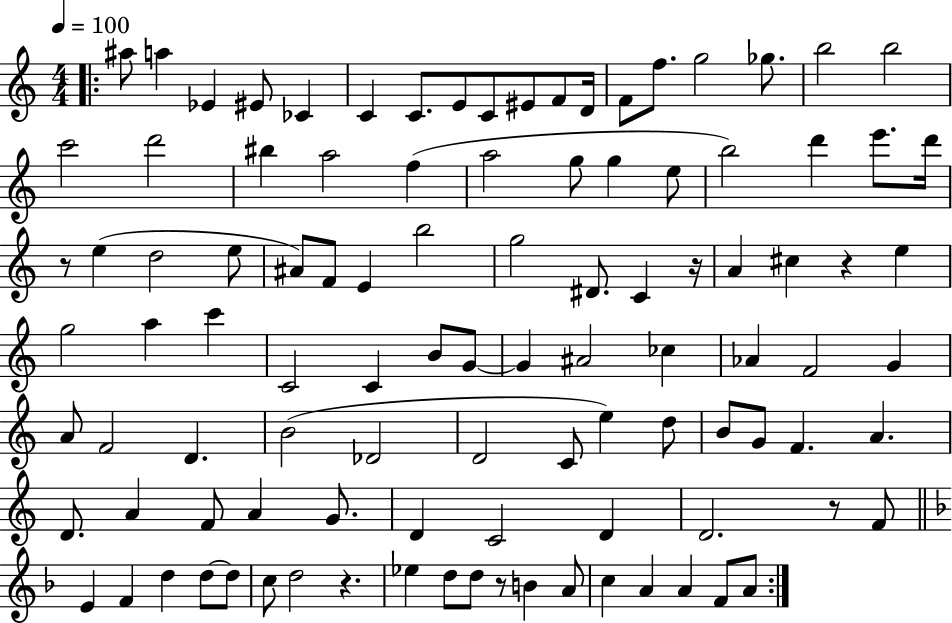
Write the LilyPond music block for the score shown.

{
  \clef treble
  \numericTimeSignature
  \time 4/4
  \key c \major
  \tempo 4 = 100
  \repeat volta 2 { \bar ".|:" ais''8 a''4 ees'4 eis'8 ces'4 | c'4 c'8. e'8 c'8 eis'8 f'8 d'16 | f'8 f''8. g''2 ges''8. | b''2 b''2 | \break c'''2 d'''2 | bis''4 a''2 f''4( | a''2 g''8 g''4 e''8 | b''2) d'''4 e'''8. d'''16 | \break r8 e''4( d''2 e''8 | ais'8) f'8 e'4 b''2 | g''2 dis'8. c'4 r16 | a'4 cis''4 r4 e''4 | \break g''2 a''4 c'''4 | c'2 c'4 b'8 g'8~ | g'4 ais'2 ces''4 | aes'4 f'2 g'4 | \break a'8 f'2 d'4. | b'2( des'2 | d'2 c'8 e''4) d''8 | b'8 g'8 f'4. a'4. | \break d'8. a'4 f'8 a'4 g'8. | d'4 c'2 d'4 | d'2. r8 f'8 | \bar "||" \break \key f \major e'4 f'4 d''4 d''8~ d''8 | c''8 d''2 r4. | ees''4 d''8 d''8 r8 b'4 a'8 | c''4 a'4 a'4 f'8 a'8 | \break }
}